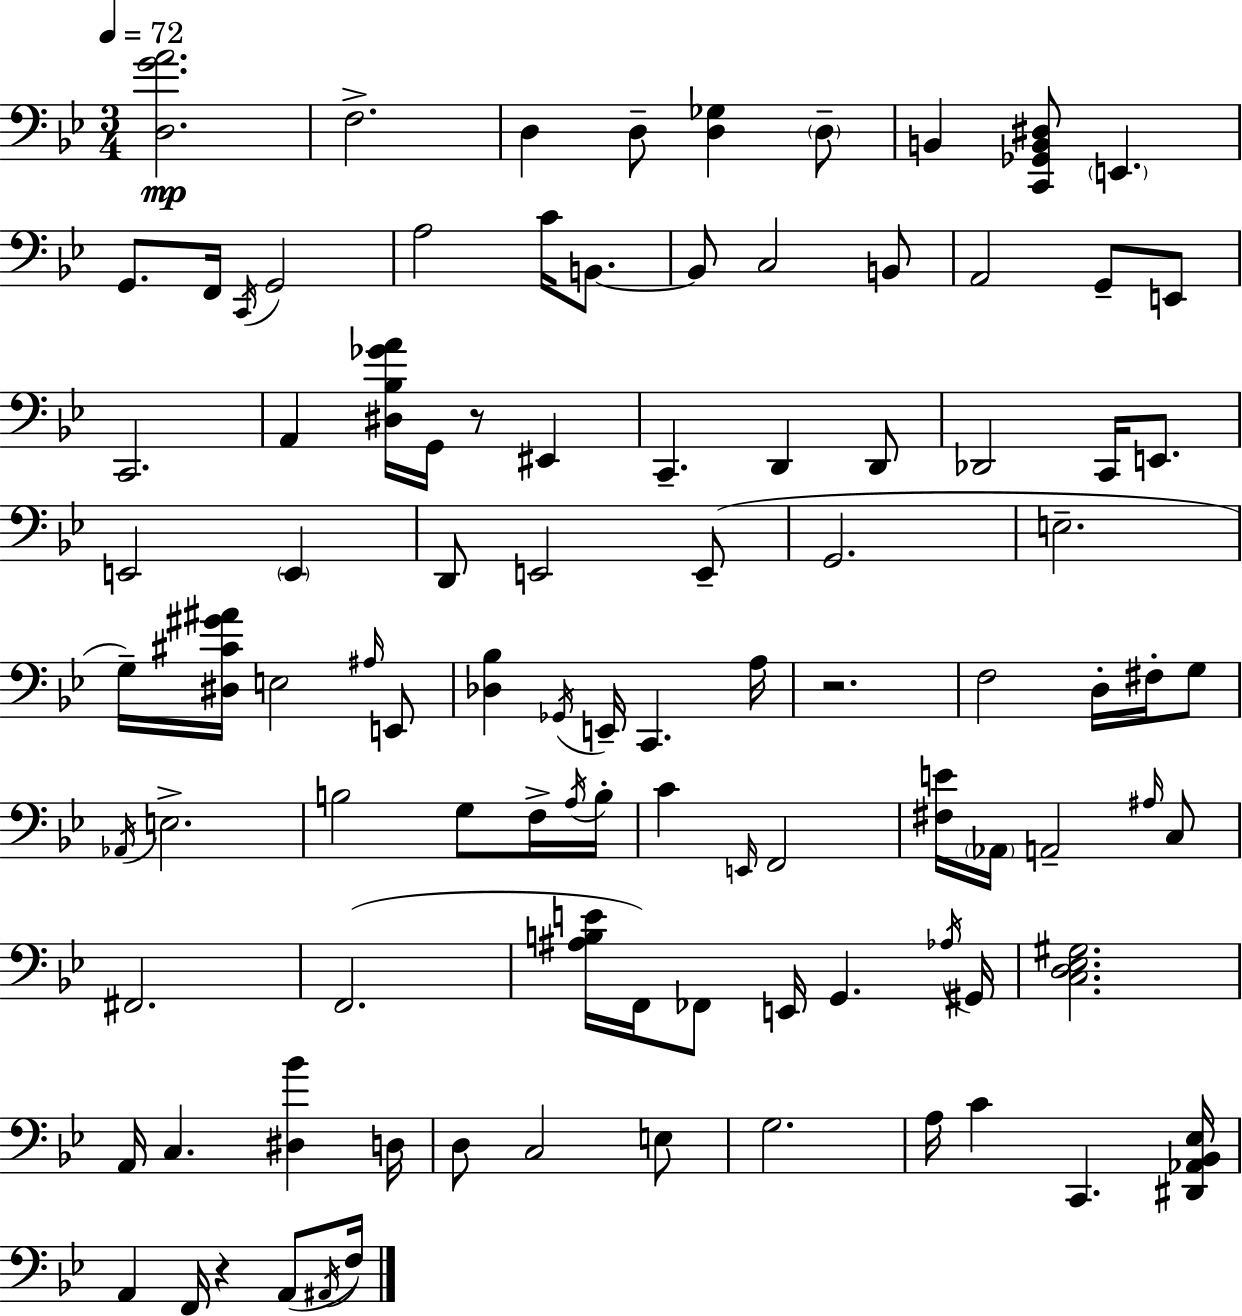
[D3,G4,A4]/h. F3/h. D3/q D3/e [D3,Gb3]/q D3/e B2/q [C2,Gb2,B2,D#3]/e E2/q. G2/e. F2/s {C2/s} G2/h A3/h C4/s B2/e. B2/e C3/h B2/e A2/h G2/e E2/e C2/h. A2/q [D#3,Bb3,Gb4,A4]/s G2/s R/e E#2/q C2/q. D2/q D2/e Db2/h C2/s E2/e. E2/h E2/q D2/e E2/h E2/e G2/h. E3/h. G3/s [D#3,C#4,G#4,A#4]/s E3/h {A#3/s} E2/e [Db3,Bb3]/q {Gb2/s} E2/s C2/q. A3/s R/h. F3/h D3/s F#3/s G3/e {Ab2/s} E3/h. B3/h G3/e F3/s {A3/s} B3/s C4/q {E2/s} F2/h [F#3,E4]/s Ab2/s A2/h {A#3/s} C3/e F#2/h. F2/h. [A#3,B3,E4]/s F2/s Fb2/e E2/s G2/q. {Ab3/s} G#2/s [C3,D3,Eb3,G#3]/h. A2/s C3/q. [D#3,Bb4]/q D3/s D3/e C3/h E3/e G3/h. A3/s C4/q C2/q. [D#2,Ab2,Bb2,Eb3]/s A2/q F2/s R/q A2/e {A#2/s} F3/s